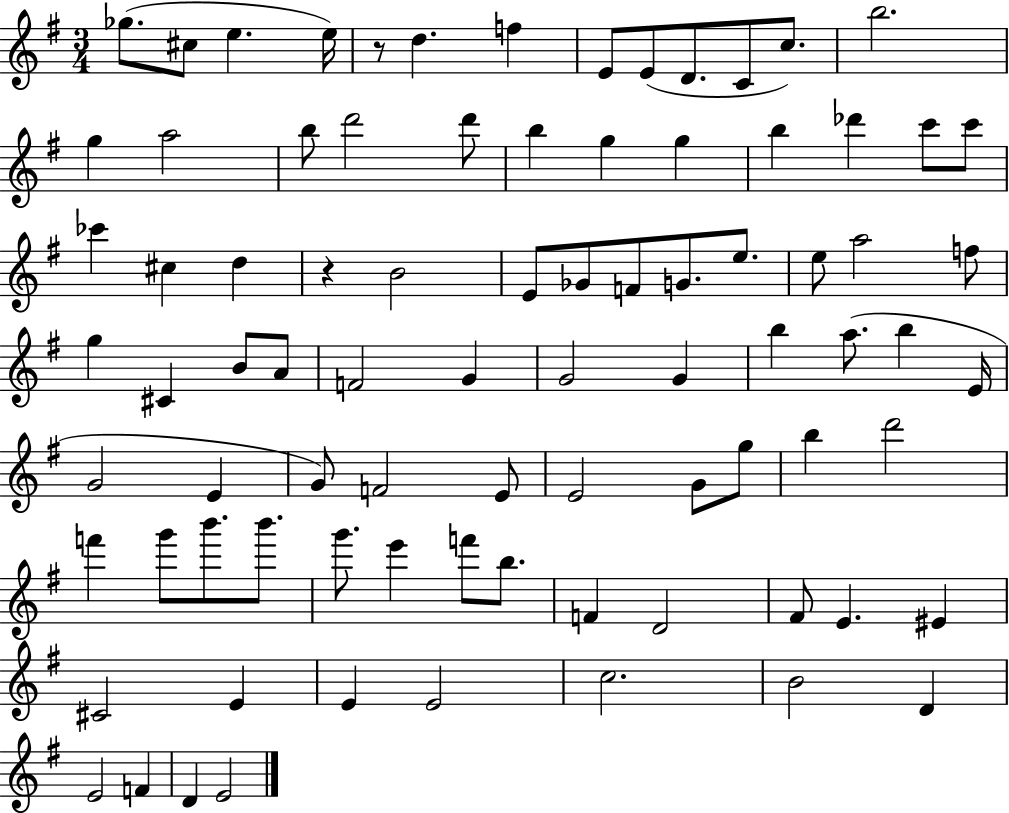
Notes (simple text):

Gb5/e. C#5/e E5/q. E5/s R/e D5/q. F5/q E4/e E4/e D4/e. C4/e C5/e. B5/h. G5/q A5/h B5/e D6/h D6/e B5/q G5/q G5/q B5/q Db6/q C6/e C6/e Cb6/q C#5/q D5/q R/q B4/h E4/e Gb4/e F4/e G4/e. E5/e. E5/e A5/h F5/e G5/q C#4/q B4/e A4/e F4/h G4/q G4/h G4/q B5/q A5/e. B5/q E4/s G4/h E4/q G4/e F4/h E4/e E4/h G4/e G5/e B5/q D6/h F6/q G6/e B6/e. B6/e. G6/e. E6/q F6/e B5/e. F4/q D4/h F#4/e E4/q. E#4/q C#4/h E4/q E4/q E4/h C5/h. B4/h D4/q E4/h F4/q D4/q E4/h